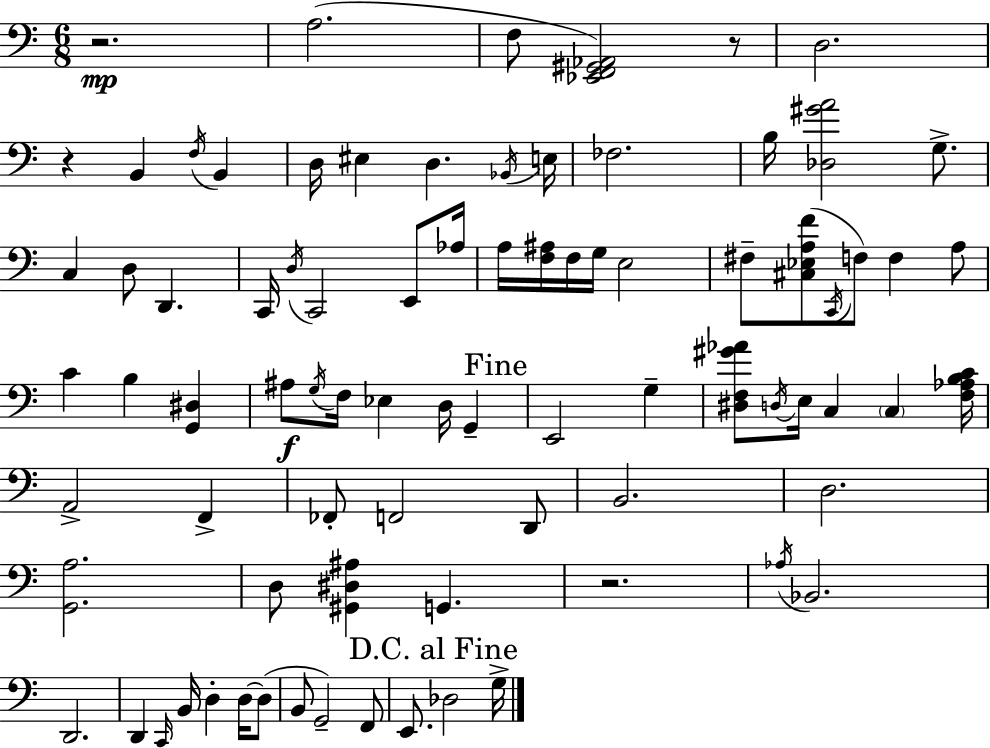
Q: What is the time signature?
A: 6/8